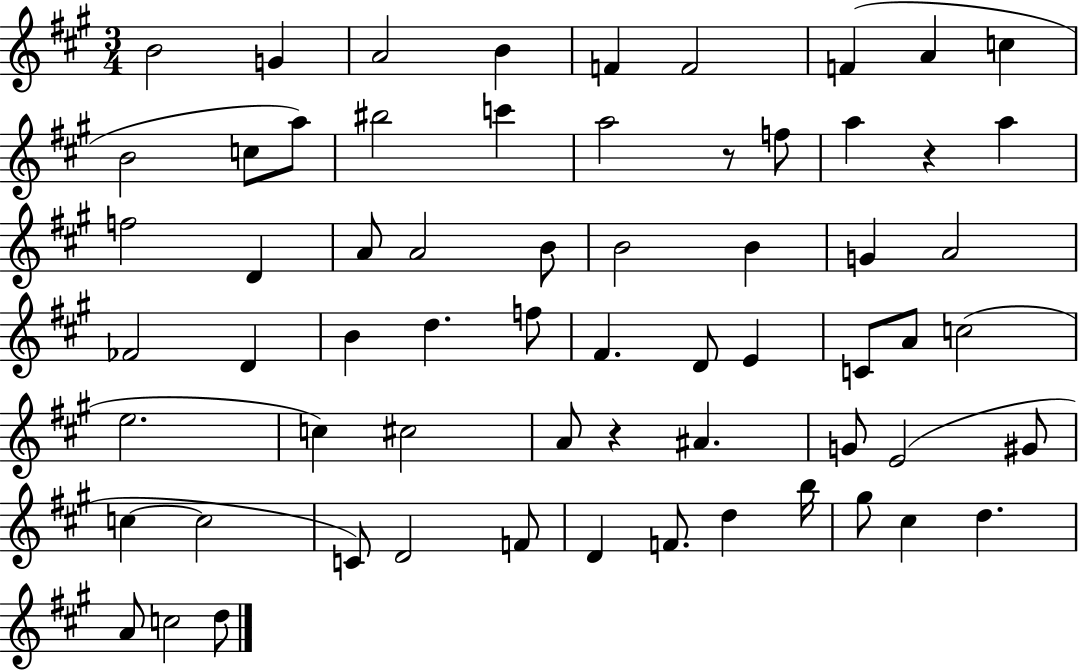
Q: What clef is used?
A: treble